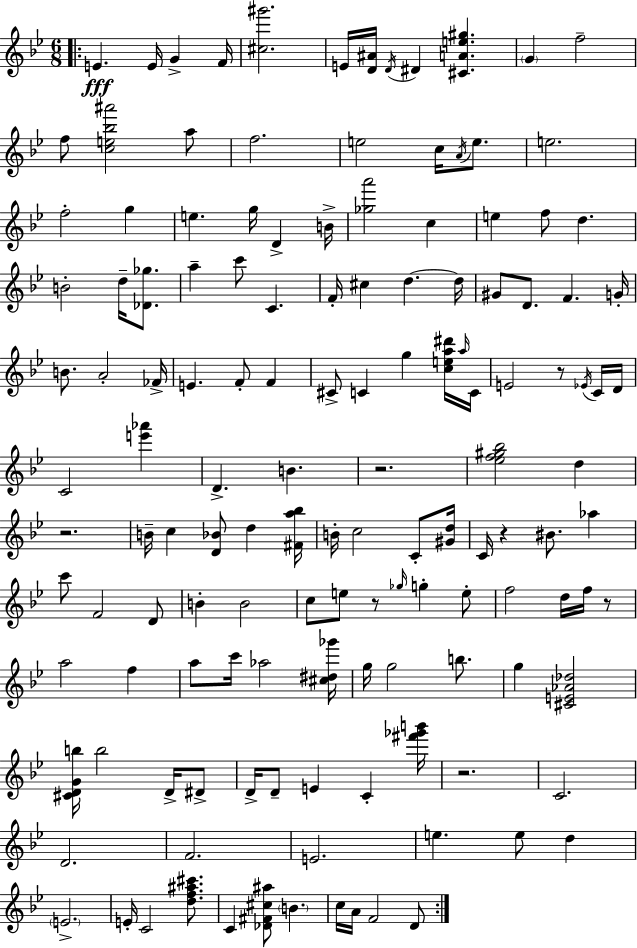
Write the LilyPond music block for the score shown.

{
  \clef treble
  \numericTimeSignature
  \time 6/8
  \key g \minor
  \repeat volta 2 { \bar ".|:" e'4.\fff e'16 g'4-> f'16 | <cis'' gis'''>2. | e'16 <d' ais'>16 \acciaccatura { d'16 } dis'4 <cis' a' e'' gis''>4. | \parenthesize g'4 f''2-- | \break f''8 <c'' e'' bes'' ais'''>2 a''8 | f''2. | e''2 c''16 \acciaccatura { a'16 } e''8. | e''2. | \break f''2-. g''4 | e''4. g''16 d'4-> b'16-> | <ges'' a'''>2 c''4 | e''4 f''8 d''4. | \break b'2-. d''16-- <des' ges''>8. | a''4-- c'''8 c'4. | f'16-. cis''4 d''4.~ d''16 | gis'8 d'8. f'4. g'16-. | \break b'8. a'2-. fes'16-> | e'4. f'8-. f'4 | cis'8-> c'4 g''4 <c'' e'' a'' dis'''>16 \grace { a''16 } c'16 | e'2 r8 \acciaccatura { ees'16 } c'16 d'16 | \break c'2 <e''' aes'''>4 | d'4.-> b'4. | r2. | <ees'' f'' gis'' bes''>2 d''4 | \break r2. | b'16-- c''4 <d' bes'>8 d''4 <fis' a'' bes''>16 | b'16-. c''2 c'8-. <gis' d''>16 | c'16 r4 bis'8. aes''4 | \break c'''8 f'2 d'8 | b'4-. b'2 | c''8 e''8 r8 \grace { ges''16 } g''4-. e''8-. | f''2 d''16 f''16 r8 | \break a''2 f''4 | a''8 c'''16 aes''2 <cis'' dis'' ges'''>16 | g''16 g''2 b''8. | g''4 <cis' e' aes' des''>2 | \break <cis' d' g' b''>16 b''2 d'16-> dis'8-> | d'16-> d'8-- e'4 c'4-. <fis''' ges''' b'''>16 | r2. | c'2. | \break d'2. | f'2. | e'2. | e''4. e''8 d''4 | \break \parenthesize e'2.-> | e'16-. c'2 <d'' f'' ais'' cis'''>8. | c'4 <des' fis' cis'' ais''>8 \parenthesize b'4. | c''16 a'16 f'2 d'8 | \break }
}